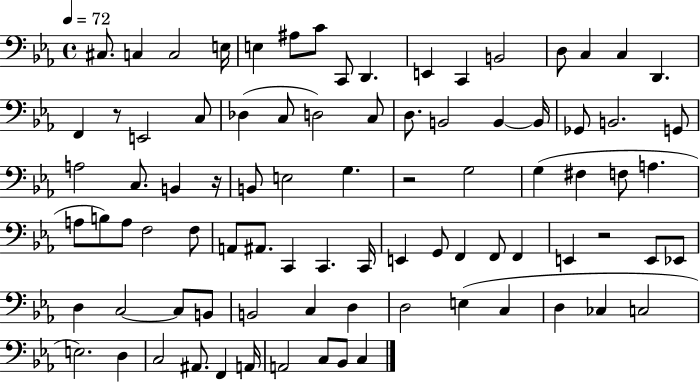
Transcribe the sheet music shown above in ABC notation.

X:1
T:
M:C
L:1/8
Q:1/4=72
K:Eb clef=bass
^C,3/2 =C,2 =C,4 =E,/2 | =E,2 ^A, C C,, D,,3 | =E,,2 C,,2 =B,,4 | D, C,2 C,2 D,,3 |
F,,2 z =E,,4 C, | (_D,2 C, =D,4) C, | D,3/2 =B,,4 =B,,2- =B,,/2 | _G,, =B,,6 =G,, |
=A,4 C,3/2 =B,,2 z/2 | =B,, =E,4 G,3 | z4 G,4 | (G,2 ^F,2 =F, =A,3 |
=A, =B,) =A, F,4 F, | =A,, ^A,,3/2 C,,2 C,,3 C,,/2 | =E,,2 G,, F,,2 F,, F,,2 | =E,,2 z4 =E,, _E,, |
D,2 C,4- C, =B,, | =B,,4 C,2 D,2 | D,4 (=E,2 C,2 | D,2 _C,2 =C,4 |
=E,6) D,2 | C,4 ^A,,3/2 F,,2 =A,,/2 | =A,,4 C, B,, C,2 |]